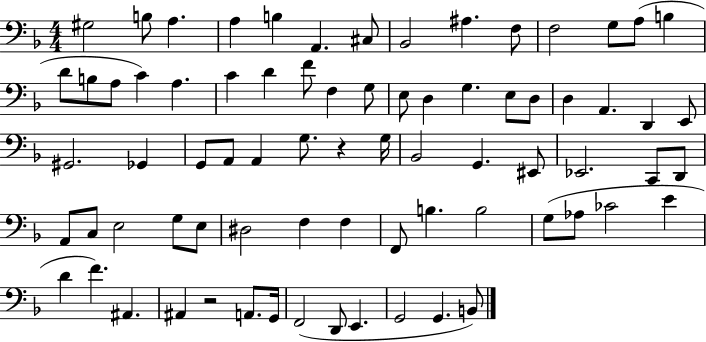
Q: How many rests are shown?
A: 2